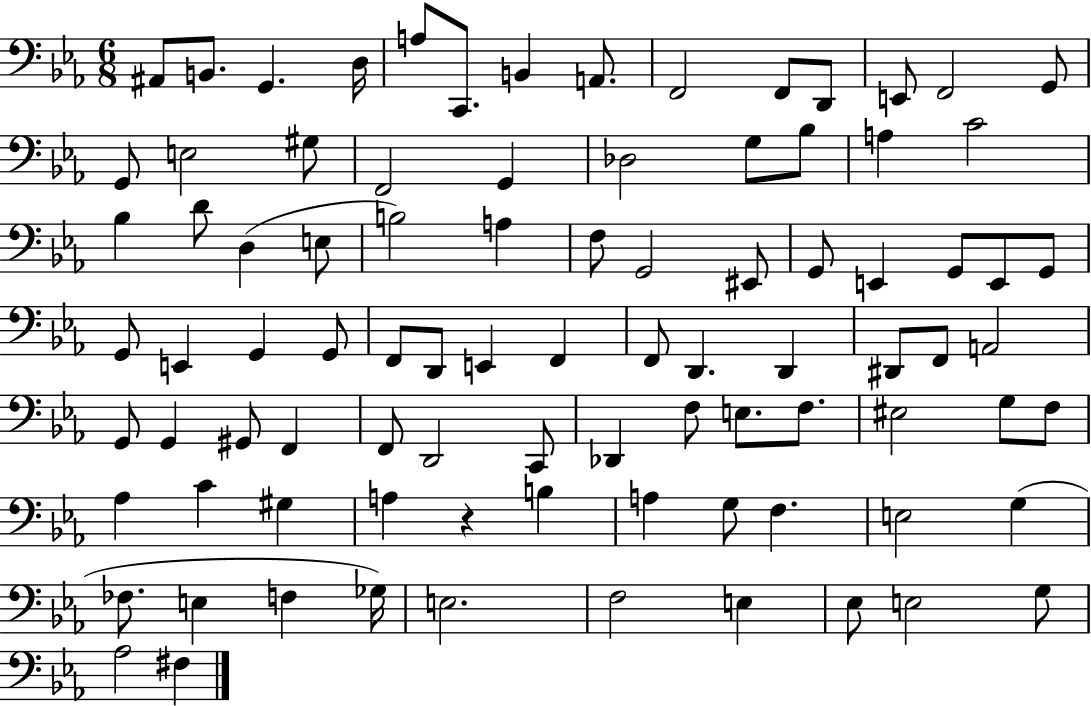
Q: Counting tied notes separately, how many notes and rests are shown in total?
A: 89